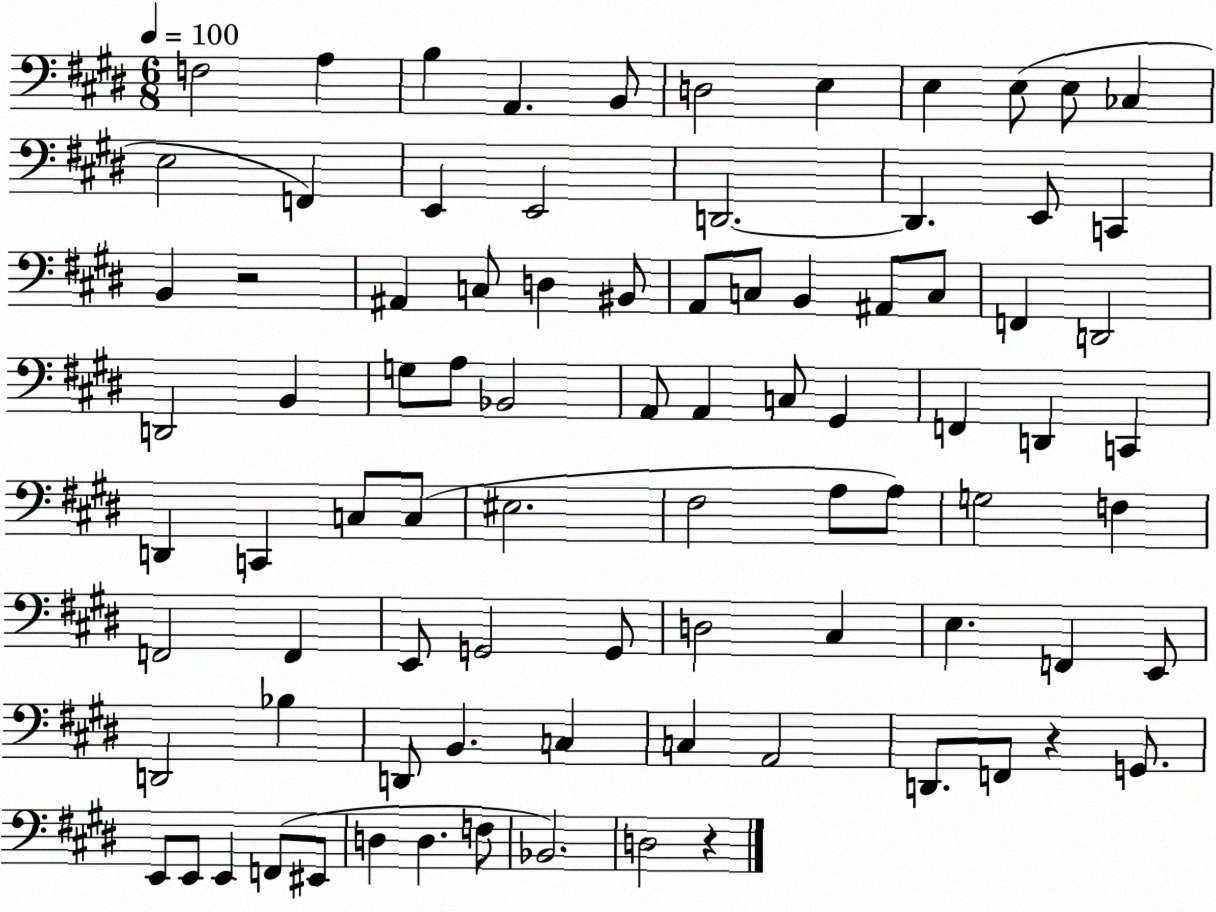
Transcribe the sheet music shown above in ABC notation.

X:1
T:
M:6/8
L:1/8
Q:1/4=100
K:E clef=bass
=F,4 A,2 | B,2 A,,3 B,, | =D,4 E,2 | E,2 (E, E, _C,2 |
E,4 =F,,2) | E,,2 E,,4 | =D,,6- | =D,,3 E,, =C,,2 |
B,,2 z4 | ^A,,2 =C, =D,2 ^B,, | A,, =C, B,,2 ^A,, =C, | =F,,2 =D,,4 |
=D,,4 B,,2 | =G, A, _B,,4 | A,, A,,2 =C, G,,2 | =F,,2 =D,,2 =C,,2 |
=D,,2 =C,,2 =C, (=C, | ^E,6 | F,4 A, A,) | =G,4 =F,2 |
=F,,4 =F,,2 | E,, =G,,4 =G,, | =D,4 C,2 | E,3 =F,,2 E,, |
=D,,4 _B,2 | =D,, B,,3 =C,2 | =C,2 A,,4 | =D,,3/2 =F,, z2 =G,,3/2 |
E,, E,, E,,2 (=F,, ^E,, | =D,2 =D,3 =F, | _B,,6) | =D,4 z2 |]